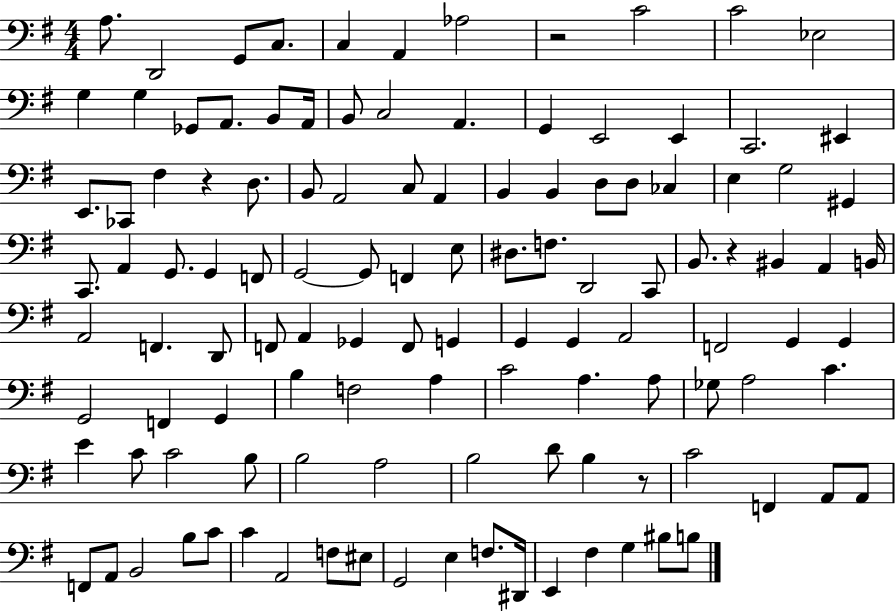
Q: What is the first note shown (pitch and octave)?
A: A3